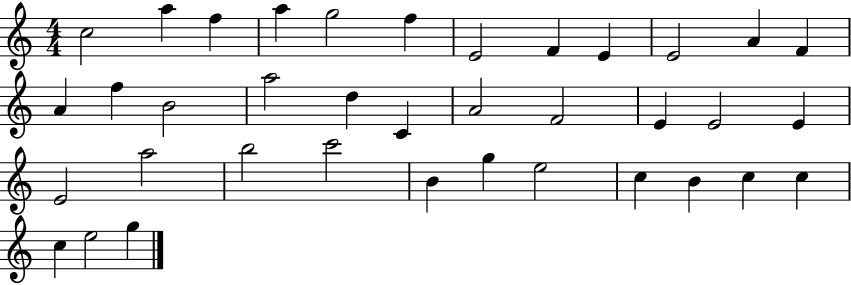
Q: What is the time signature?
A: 4/4